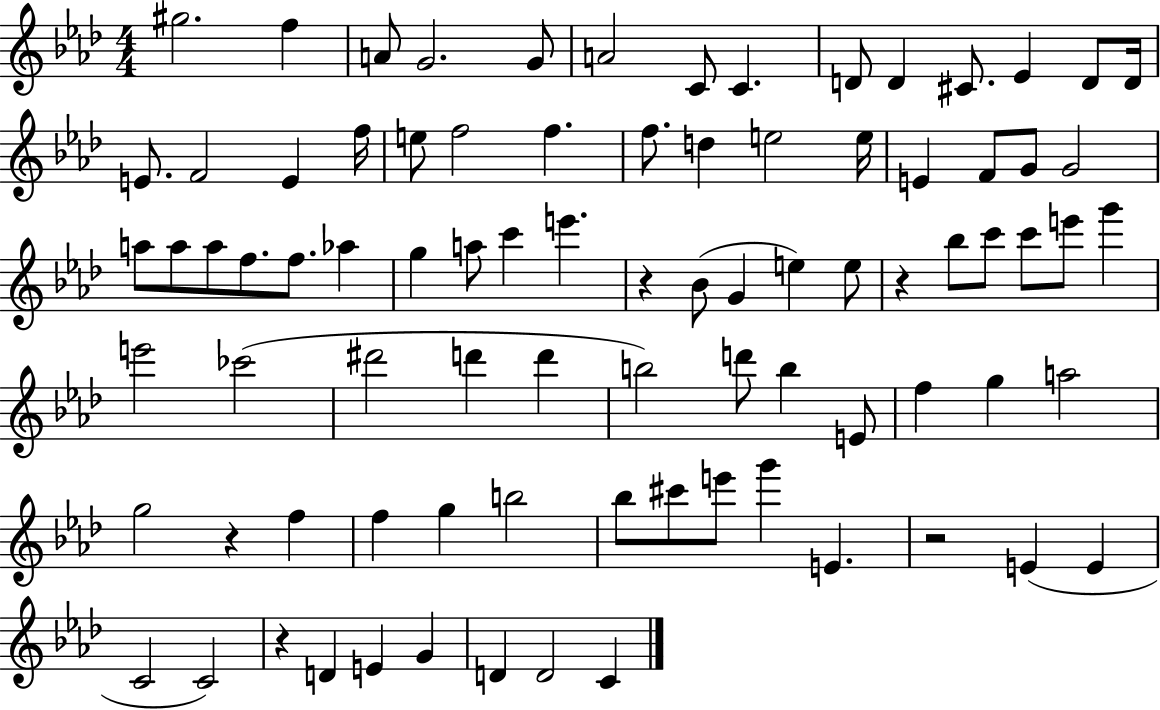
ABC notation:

X:1
T:
M:4/4
L:1/8
K:Ab
^g6 f2 | =A G6 G | =A4 C C3 | =D =D2 ^C3/2 E2 =D =D/2 |
=E3/2 F4 =E2 f/2 | =e f4 f3 | f3/2 =d2 =e4 =e/2 | =E2 F G G4 |
=a =a =a f3/2 f3/2 _a2 | g2 =a c'2 =e'3 | z2 (B G2 =e2) =e | z2 b c' c' =e' g'2 |
=e'4 (_c'4 | ^d'4 =d'2 =d'2 | =b4) =d' =b2 =E | f2 g2 =a4 |
g4 z2 f2 | f2 g2 =b4 | b ^c' =e' g'2 =E3 | z4 (=E2 =E2 |
C4 C4) | z2 =D2 =E2 G2 | =D2 =D4 C2 |]